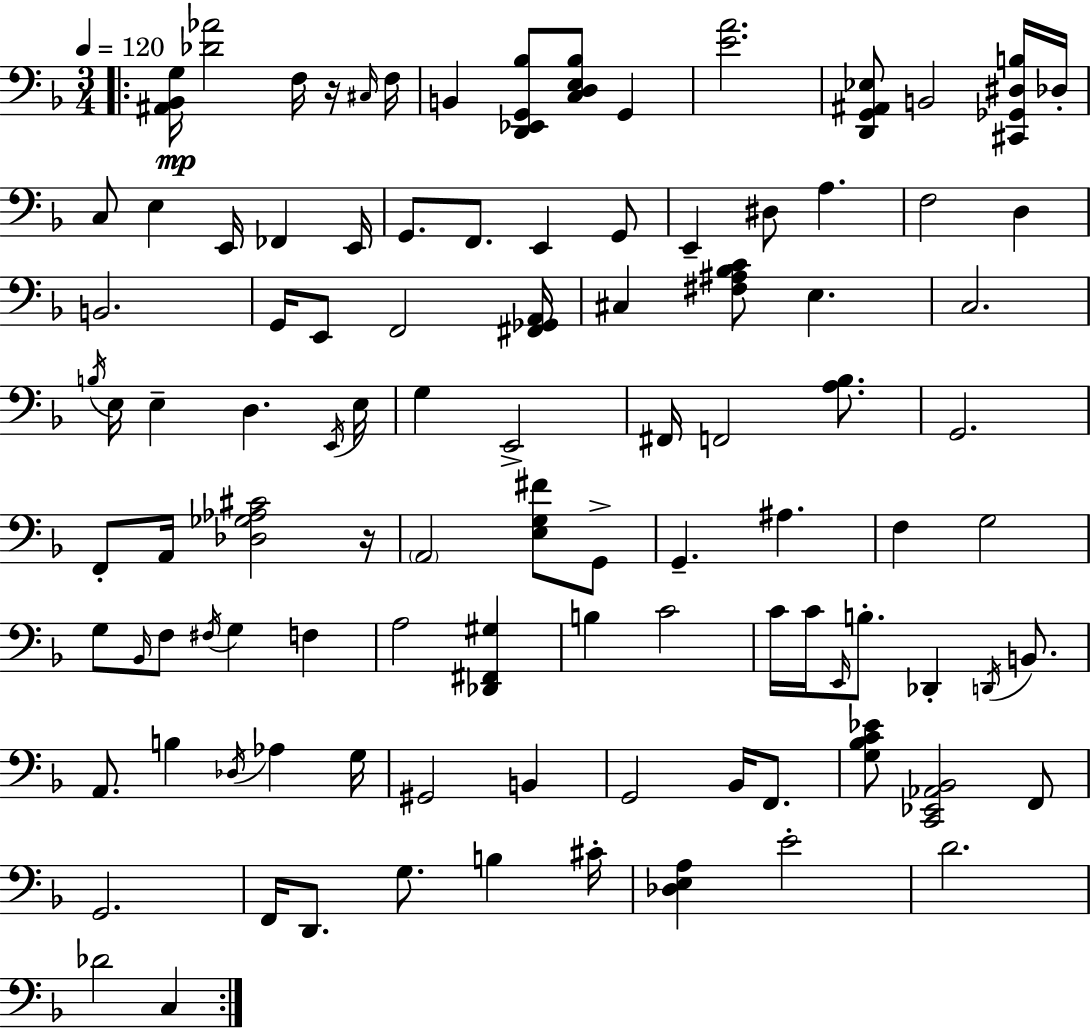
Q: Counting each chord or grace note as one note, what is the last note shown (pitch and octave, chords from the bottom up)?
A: C3